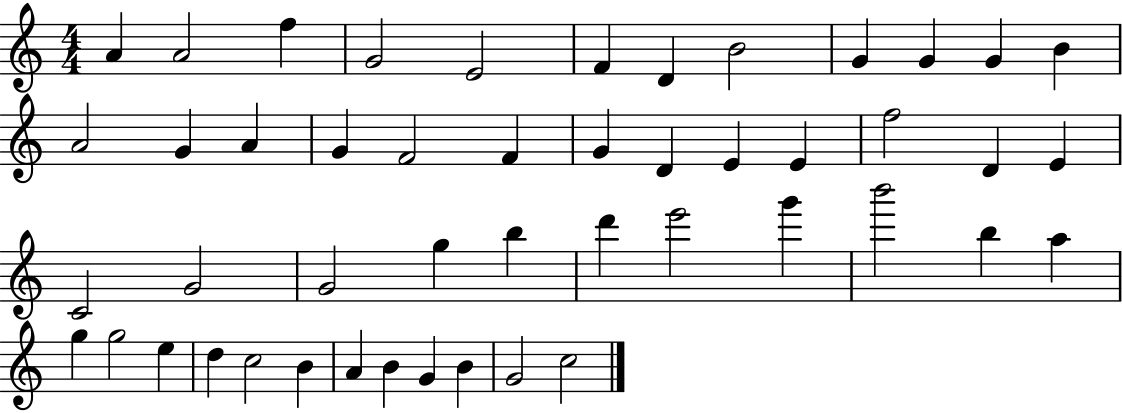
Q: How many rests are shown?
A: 0